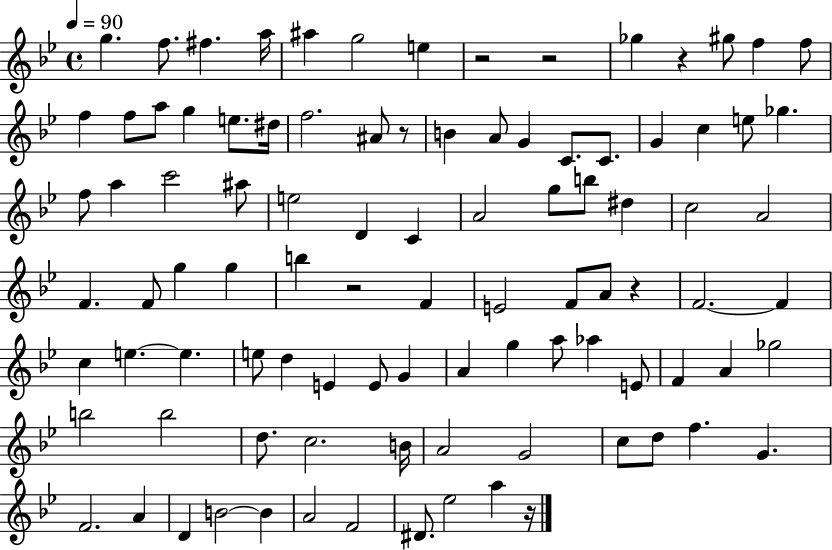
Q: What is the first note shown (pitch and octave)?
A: G5